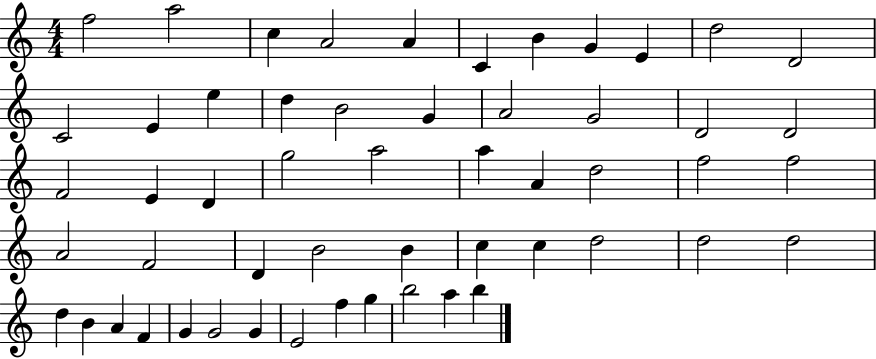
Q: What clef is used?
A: treble